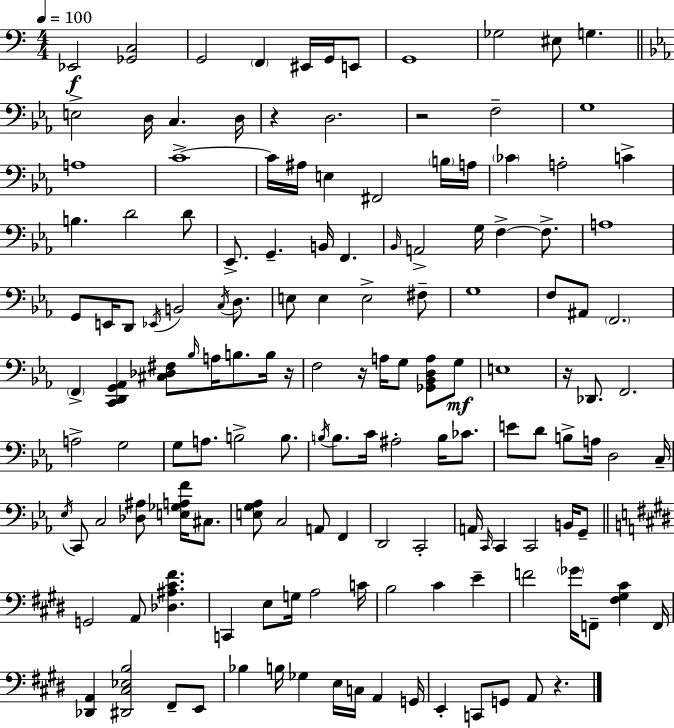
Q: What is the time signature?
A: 4/4